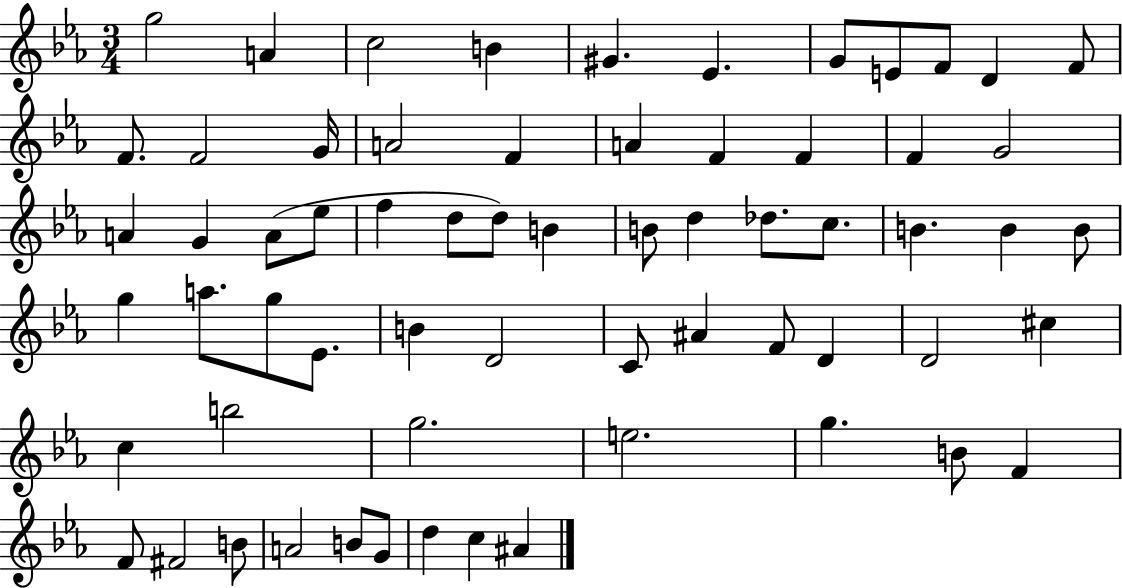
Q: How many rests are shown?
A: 0